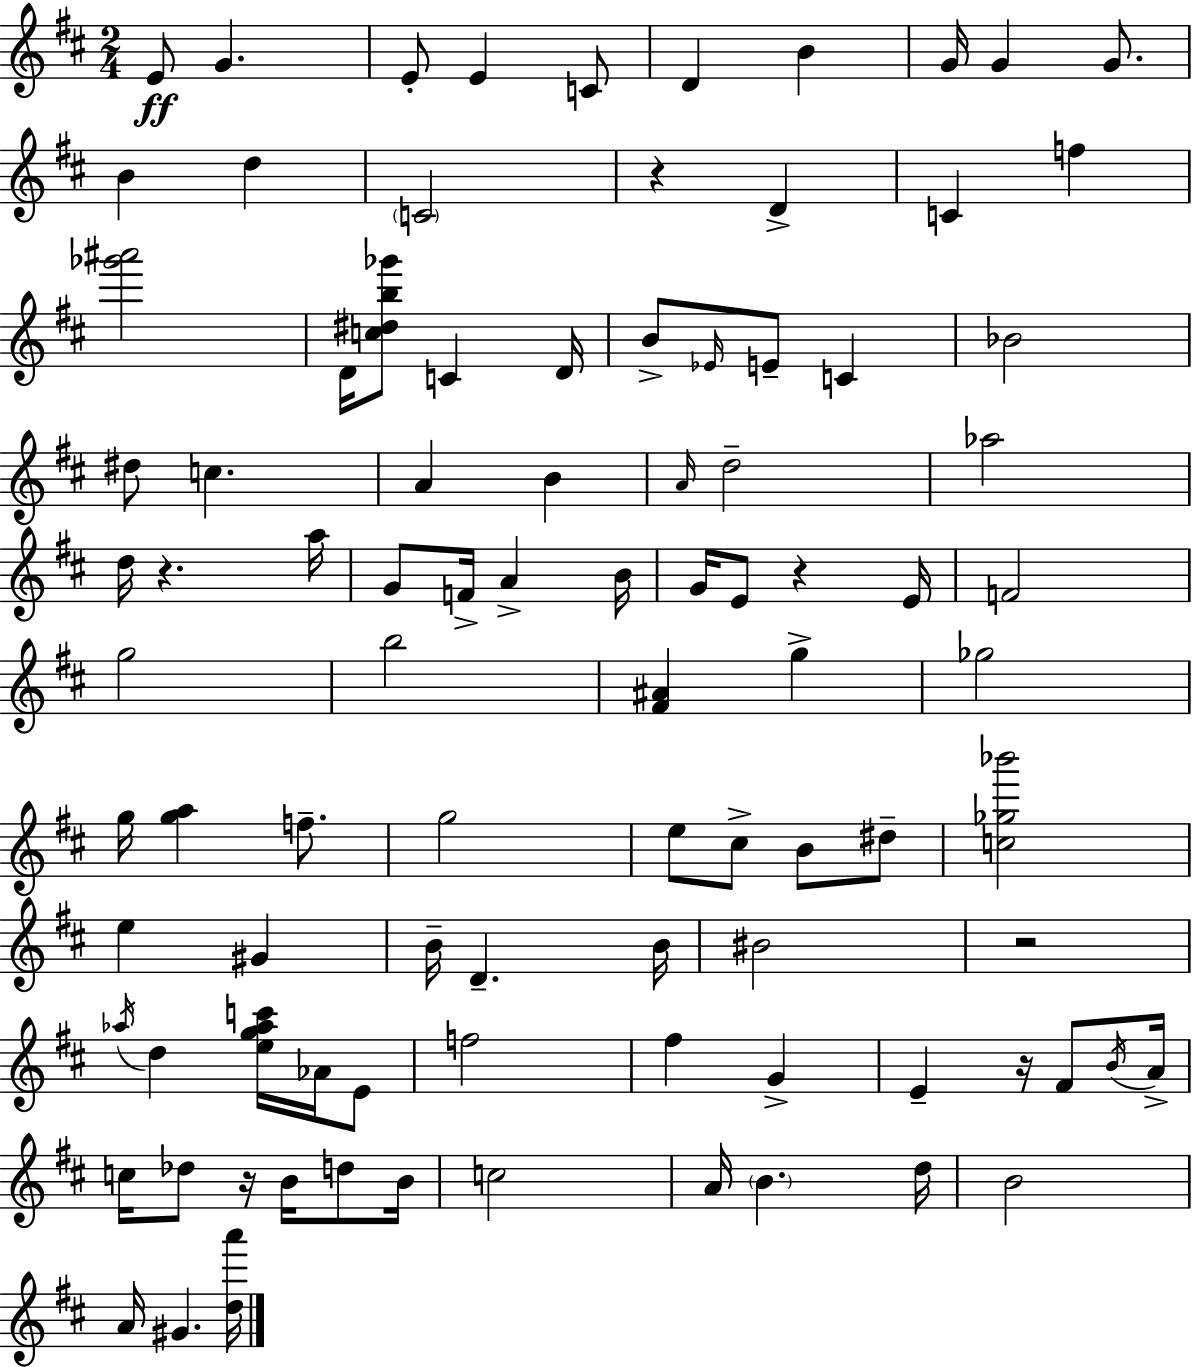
{
  \clef treble
  \numericTimeSignature
  \time 2/4
  \key d \major
  e'8\ff g'4. | e'8-. e'4 c'8 | d'4 b'4 | g'16 g'4 g'8. | \break b'4 d''4 | \parenthesize c'2 | r4 d'4-> | c'4 f''4 | \break <ges''' ais'''>2 | d'16 <c'' dis'' b'' ges'''>8 c'4 d'16 | b'8-> \grace { ees'16 } e'8-- c'4 | bes'2 | \break dis''8 c''4. | a'4 b'4 | \grace { a'16 } d''2-- | aes''2 | \break d''16 r4. a''16 | g'8 f'16-> a'4-> b'16 | g'16 e'8 r4 e'16 | f'2 | \break g''2 | b''2 | <fis' ais'>4 g''4-> | ges''2 | \break g''16 <g'' a''>4 f''8.-- | g''2 | e''8 cis''8-> b'8 dis''8-- | <c'' ges'' bes'''>2 | \break e''4 gis'4 | b'16-- d'4.-- b'16 | bis'2 | r2 | \break \acciaccatura { aes''16 } d''4 <e'' g'' aes'' c'''>16 aes'16 e'8 | f''2 | fis''4 g'4-> | e'4-- r16 fis'8 \acciaccatura { b'16 } a'16-> | \break c''16 des''8 r16 b'16 d''8 b'16 | c''2 | a'16 \parenthesize b'4. d''16 | b'2 | \break a'16 gis'4. <d'' a'''>16 | \bar "|."
}